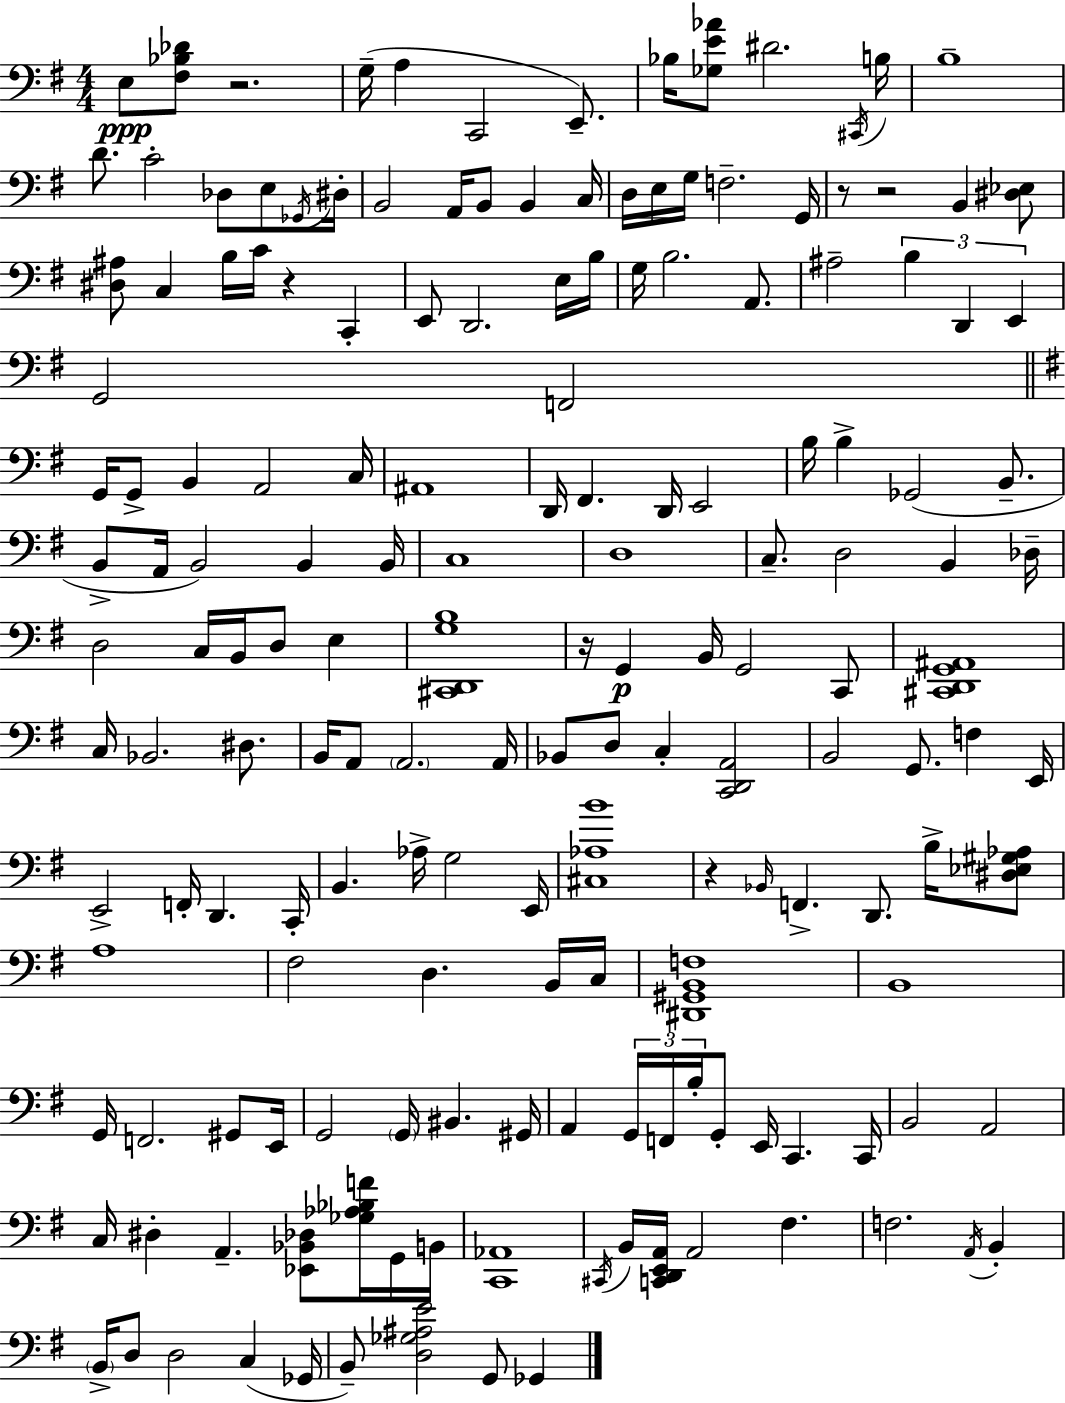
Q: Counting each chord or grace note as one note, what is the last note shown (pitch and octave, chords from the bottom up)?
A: Gb2